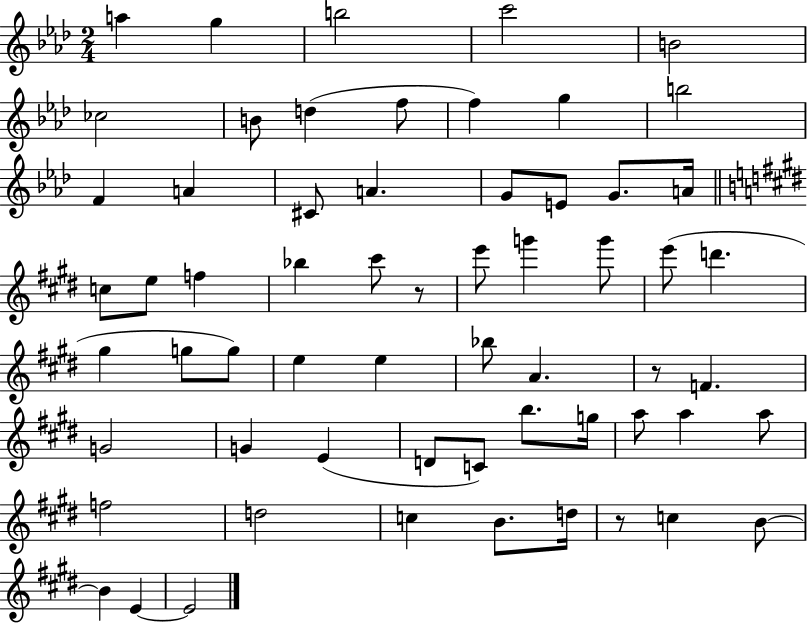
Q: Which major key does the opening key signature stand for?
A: Ab major